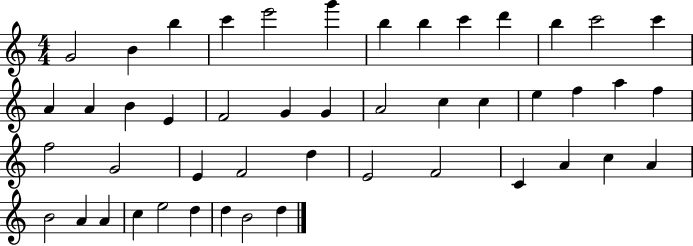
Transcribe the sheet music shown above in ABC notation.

X:1
T:
M:4/4
L:1/8
K:C
G4 B2 b2 | c'2 e'4 g'2 | b2 b2 c'2 d'2 | b2 c'4 c'2 |
A2 A2 B2 E2 | F4 G2 G2 | A4 c2 c2 | e2 f2 a2 f2 |
f4 G4 | E2 F4 d2 | E4 F4 | C2 A2 c2 A2 |
B4 A2 A2 | c2 e4 d2 | d2 B4 d2 |]